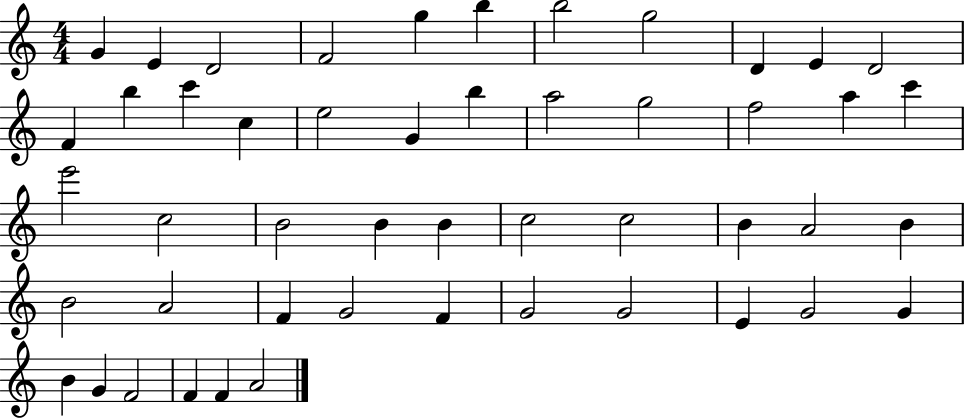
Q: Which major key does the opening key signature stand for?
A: C major